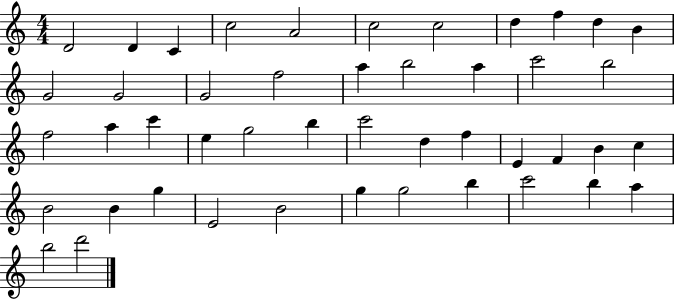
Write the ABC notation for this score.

X:1
T:
M:4/4
L:1/8
K:C
D4 D2 C2 | c4 A4 | c4 c4 | d2 f2 d2 B2 |
G4 G4 | G4 f4 | a2 b4 a2 | c'4 b4 |
f4 a2 c'2 | e2 g4 b2 | c'4 d2 f2 | E2 F2 B2 c2 |
B4 B2 g2 | E4 B4 | g2 g4 b2 | c'4 b2 a2 |
b4 d'4 |]